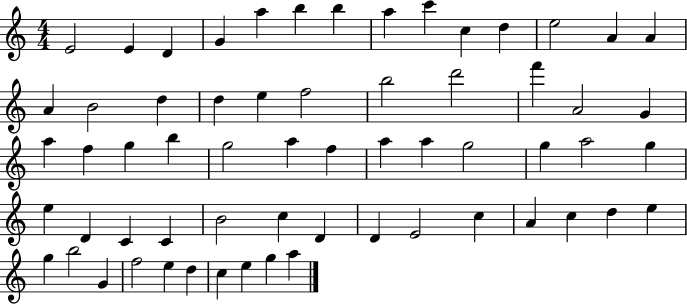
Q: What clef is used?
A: treble